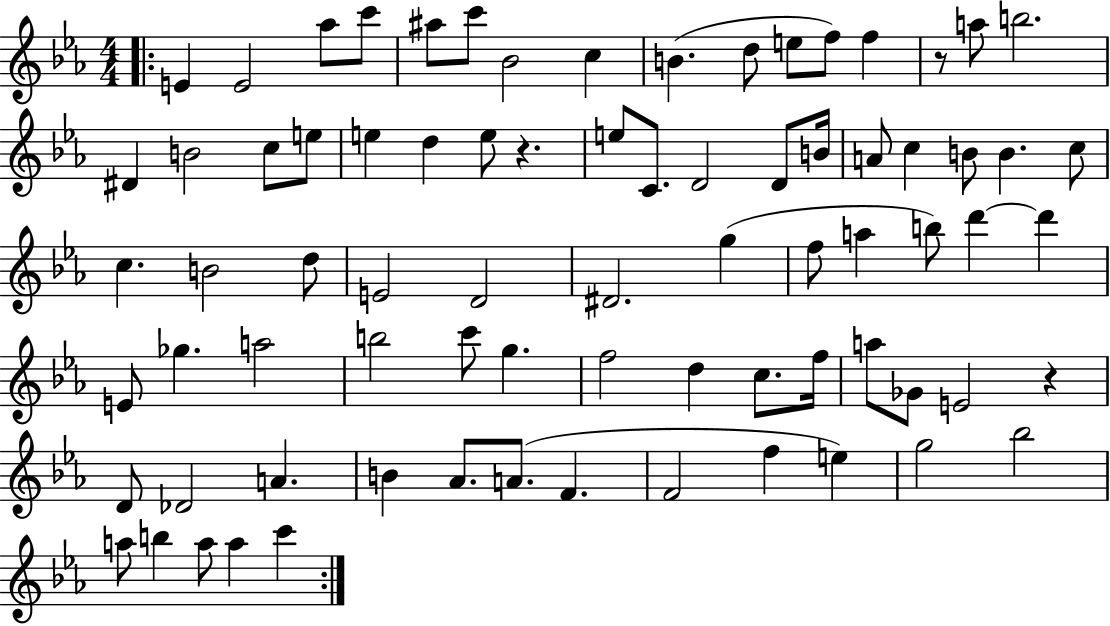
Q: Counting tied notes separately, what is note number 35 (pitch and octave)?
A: D5